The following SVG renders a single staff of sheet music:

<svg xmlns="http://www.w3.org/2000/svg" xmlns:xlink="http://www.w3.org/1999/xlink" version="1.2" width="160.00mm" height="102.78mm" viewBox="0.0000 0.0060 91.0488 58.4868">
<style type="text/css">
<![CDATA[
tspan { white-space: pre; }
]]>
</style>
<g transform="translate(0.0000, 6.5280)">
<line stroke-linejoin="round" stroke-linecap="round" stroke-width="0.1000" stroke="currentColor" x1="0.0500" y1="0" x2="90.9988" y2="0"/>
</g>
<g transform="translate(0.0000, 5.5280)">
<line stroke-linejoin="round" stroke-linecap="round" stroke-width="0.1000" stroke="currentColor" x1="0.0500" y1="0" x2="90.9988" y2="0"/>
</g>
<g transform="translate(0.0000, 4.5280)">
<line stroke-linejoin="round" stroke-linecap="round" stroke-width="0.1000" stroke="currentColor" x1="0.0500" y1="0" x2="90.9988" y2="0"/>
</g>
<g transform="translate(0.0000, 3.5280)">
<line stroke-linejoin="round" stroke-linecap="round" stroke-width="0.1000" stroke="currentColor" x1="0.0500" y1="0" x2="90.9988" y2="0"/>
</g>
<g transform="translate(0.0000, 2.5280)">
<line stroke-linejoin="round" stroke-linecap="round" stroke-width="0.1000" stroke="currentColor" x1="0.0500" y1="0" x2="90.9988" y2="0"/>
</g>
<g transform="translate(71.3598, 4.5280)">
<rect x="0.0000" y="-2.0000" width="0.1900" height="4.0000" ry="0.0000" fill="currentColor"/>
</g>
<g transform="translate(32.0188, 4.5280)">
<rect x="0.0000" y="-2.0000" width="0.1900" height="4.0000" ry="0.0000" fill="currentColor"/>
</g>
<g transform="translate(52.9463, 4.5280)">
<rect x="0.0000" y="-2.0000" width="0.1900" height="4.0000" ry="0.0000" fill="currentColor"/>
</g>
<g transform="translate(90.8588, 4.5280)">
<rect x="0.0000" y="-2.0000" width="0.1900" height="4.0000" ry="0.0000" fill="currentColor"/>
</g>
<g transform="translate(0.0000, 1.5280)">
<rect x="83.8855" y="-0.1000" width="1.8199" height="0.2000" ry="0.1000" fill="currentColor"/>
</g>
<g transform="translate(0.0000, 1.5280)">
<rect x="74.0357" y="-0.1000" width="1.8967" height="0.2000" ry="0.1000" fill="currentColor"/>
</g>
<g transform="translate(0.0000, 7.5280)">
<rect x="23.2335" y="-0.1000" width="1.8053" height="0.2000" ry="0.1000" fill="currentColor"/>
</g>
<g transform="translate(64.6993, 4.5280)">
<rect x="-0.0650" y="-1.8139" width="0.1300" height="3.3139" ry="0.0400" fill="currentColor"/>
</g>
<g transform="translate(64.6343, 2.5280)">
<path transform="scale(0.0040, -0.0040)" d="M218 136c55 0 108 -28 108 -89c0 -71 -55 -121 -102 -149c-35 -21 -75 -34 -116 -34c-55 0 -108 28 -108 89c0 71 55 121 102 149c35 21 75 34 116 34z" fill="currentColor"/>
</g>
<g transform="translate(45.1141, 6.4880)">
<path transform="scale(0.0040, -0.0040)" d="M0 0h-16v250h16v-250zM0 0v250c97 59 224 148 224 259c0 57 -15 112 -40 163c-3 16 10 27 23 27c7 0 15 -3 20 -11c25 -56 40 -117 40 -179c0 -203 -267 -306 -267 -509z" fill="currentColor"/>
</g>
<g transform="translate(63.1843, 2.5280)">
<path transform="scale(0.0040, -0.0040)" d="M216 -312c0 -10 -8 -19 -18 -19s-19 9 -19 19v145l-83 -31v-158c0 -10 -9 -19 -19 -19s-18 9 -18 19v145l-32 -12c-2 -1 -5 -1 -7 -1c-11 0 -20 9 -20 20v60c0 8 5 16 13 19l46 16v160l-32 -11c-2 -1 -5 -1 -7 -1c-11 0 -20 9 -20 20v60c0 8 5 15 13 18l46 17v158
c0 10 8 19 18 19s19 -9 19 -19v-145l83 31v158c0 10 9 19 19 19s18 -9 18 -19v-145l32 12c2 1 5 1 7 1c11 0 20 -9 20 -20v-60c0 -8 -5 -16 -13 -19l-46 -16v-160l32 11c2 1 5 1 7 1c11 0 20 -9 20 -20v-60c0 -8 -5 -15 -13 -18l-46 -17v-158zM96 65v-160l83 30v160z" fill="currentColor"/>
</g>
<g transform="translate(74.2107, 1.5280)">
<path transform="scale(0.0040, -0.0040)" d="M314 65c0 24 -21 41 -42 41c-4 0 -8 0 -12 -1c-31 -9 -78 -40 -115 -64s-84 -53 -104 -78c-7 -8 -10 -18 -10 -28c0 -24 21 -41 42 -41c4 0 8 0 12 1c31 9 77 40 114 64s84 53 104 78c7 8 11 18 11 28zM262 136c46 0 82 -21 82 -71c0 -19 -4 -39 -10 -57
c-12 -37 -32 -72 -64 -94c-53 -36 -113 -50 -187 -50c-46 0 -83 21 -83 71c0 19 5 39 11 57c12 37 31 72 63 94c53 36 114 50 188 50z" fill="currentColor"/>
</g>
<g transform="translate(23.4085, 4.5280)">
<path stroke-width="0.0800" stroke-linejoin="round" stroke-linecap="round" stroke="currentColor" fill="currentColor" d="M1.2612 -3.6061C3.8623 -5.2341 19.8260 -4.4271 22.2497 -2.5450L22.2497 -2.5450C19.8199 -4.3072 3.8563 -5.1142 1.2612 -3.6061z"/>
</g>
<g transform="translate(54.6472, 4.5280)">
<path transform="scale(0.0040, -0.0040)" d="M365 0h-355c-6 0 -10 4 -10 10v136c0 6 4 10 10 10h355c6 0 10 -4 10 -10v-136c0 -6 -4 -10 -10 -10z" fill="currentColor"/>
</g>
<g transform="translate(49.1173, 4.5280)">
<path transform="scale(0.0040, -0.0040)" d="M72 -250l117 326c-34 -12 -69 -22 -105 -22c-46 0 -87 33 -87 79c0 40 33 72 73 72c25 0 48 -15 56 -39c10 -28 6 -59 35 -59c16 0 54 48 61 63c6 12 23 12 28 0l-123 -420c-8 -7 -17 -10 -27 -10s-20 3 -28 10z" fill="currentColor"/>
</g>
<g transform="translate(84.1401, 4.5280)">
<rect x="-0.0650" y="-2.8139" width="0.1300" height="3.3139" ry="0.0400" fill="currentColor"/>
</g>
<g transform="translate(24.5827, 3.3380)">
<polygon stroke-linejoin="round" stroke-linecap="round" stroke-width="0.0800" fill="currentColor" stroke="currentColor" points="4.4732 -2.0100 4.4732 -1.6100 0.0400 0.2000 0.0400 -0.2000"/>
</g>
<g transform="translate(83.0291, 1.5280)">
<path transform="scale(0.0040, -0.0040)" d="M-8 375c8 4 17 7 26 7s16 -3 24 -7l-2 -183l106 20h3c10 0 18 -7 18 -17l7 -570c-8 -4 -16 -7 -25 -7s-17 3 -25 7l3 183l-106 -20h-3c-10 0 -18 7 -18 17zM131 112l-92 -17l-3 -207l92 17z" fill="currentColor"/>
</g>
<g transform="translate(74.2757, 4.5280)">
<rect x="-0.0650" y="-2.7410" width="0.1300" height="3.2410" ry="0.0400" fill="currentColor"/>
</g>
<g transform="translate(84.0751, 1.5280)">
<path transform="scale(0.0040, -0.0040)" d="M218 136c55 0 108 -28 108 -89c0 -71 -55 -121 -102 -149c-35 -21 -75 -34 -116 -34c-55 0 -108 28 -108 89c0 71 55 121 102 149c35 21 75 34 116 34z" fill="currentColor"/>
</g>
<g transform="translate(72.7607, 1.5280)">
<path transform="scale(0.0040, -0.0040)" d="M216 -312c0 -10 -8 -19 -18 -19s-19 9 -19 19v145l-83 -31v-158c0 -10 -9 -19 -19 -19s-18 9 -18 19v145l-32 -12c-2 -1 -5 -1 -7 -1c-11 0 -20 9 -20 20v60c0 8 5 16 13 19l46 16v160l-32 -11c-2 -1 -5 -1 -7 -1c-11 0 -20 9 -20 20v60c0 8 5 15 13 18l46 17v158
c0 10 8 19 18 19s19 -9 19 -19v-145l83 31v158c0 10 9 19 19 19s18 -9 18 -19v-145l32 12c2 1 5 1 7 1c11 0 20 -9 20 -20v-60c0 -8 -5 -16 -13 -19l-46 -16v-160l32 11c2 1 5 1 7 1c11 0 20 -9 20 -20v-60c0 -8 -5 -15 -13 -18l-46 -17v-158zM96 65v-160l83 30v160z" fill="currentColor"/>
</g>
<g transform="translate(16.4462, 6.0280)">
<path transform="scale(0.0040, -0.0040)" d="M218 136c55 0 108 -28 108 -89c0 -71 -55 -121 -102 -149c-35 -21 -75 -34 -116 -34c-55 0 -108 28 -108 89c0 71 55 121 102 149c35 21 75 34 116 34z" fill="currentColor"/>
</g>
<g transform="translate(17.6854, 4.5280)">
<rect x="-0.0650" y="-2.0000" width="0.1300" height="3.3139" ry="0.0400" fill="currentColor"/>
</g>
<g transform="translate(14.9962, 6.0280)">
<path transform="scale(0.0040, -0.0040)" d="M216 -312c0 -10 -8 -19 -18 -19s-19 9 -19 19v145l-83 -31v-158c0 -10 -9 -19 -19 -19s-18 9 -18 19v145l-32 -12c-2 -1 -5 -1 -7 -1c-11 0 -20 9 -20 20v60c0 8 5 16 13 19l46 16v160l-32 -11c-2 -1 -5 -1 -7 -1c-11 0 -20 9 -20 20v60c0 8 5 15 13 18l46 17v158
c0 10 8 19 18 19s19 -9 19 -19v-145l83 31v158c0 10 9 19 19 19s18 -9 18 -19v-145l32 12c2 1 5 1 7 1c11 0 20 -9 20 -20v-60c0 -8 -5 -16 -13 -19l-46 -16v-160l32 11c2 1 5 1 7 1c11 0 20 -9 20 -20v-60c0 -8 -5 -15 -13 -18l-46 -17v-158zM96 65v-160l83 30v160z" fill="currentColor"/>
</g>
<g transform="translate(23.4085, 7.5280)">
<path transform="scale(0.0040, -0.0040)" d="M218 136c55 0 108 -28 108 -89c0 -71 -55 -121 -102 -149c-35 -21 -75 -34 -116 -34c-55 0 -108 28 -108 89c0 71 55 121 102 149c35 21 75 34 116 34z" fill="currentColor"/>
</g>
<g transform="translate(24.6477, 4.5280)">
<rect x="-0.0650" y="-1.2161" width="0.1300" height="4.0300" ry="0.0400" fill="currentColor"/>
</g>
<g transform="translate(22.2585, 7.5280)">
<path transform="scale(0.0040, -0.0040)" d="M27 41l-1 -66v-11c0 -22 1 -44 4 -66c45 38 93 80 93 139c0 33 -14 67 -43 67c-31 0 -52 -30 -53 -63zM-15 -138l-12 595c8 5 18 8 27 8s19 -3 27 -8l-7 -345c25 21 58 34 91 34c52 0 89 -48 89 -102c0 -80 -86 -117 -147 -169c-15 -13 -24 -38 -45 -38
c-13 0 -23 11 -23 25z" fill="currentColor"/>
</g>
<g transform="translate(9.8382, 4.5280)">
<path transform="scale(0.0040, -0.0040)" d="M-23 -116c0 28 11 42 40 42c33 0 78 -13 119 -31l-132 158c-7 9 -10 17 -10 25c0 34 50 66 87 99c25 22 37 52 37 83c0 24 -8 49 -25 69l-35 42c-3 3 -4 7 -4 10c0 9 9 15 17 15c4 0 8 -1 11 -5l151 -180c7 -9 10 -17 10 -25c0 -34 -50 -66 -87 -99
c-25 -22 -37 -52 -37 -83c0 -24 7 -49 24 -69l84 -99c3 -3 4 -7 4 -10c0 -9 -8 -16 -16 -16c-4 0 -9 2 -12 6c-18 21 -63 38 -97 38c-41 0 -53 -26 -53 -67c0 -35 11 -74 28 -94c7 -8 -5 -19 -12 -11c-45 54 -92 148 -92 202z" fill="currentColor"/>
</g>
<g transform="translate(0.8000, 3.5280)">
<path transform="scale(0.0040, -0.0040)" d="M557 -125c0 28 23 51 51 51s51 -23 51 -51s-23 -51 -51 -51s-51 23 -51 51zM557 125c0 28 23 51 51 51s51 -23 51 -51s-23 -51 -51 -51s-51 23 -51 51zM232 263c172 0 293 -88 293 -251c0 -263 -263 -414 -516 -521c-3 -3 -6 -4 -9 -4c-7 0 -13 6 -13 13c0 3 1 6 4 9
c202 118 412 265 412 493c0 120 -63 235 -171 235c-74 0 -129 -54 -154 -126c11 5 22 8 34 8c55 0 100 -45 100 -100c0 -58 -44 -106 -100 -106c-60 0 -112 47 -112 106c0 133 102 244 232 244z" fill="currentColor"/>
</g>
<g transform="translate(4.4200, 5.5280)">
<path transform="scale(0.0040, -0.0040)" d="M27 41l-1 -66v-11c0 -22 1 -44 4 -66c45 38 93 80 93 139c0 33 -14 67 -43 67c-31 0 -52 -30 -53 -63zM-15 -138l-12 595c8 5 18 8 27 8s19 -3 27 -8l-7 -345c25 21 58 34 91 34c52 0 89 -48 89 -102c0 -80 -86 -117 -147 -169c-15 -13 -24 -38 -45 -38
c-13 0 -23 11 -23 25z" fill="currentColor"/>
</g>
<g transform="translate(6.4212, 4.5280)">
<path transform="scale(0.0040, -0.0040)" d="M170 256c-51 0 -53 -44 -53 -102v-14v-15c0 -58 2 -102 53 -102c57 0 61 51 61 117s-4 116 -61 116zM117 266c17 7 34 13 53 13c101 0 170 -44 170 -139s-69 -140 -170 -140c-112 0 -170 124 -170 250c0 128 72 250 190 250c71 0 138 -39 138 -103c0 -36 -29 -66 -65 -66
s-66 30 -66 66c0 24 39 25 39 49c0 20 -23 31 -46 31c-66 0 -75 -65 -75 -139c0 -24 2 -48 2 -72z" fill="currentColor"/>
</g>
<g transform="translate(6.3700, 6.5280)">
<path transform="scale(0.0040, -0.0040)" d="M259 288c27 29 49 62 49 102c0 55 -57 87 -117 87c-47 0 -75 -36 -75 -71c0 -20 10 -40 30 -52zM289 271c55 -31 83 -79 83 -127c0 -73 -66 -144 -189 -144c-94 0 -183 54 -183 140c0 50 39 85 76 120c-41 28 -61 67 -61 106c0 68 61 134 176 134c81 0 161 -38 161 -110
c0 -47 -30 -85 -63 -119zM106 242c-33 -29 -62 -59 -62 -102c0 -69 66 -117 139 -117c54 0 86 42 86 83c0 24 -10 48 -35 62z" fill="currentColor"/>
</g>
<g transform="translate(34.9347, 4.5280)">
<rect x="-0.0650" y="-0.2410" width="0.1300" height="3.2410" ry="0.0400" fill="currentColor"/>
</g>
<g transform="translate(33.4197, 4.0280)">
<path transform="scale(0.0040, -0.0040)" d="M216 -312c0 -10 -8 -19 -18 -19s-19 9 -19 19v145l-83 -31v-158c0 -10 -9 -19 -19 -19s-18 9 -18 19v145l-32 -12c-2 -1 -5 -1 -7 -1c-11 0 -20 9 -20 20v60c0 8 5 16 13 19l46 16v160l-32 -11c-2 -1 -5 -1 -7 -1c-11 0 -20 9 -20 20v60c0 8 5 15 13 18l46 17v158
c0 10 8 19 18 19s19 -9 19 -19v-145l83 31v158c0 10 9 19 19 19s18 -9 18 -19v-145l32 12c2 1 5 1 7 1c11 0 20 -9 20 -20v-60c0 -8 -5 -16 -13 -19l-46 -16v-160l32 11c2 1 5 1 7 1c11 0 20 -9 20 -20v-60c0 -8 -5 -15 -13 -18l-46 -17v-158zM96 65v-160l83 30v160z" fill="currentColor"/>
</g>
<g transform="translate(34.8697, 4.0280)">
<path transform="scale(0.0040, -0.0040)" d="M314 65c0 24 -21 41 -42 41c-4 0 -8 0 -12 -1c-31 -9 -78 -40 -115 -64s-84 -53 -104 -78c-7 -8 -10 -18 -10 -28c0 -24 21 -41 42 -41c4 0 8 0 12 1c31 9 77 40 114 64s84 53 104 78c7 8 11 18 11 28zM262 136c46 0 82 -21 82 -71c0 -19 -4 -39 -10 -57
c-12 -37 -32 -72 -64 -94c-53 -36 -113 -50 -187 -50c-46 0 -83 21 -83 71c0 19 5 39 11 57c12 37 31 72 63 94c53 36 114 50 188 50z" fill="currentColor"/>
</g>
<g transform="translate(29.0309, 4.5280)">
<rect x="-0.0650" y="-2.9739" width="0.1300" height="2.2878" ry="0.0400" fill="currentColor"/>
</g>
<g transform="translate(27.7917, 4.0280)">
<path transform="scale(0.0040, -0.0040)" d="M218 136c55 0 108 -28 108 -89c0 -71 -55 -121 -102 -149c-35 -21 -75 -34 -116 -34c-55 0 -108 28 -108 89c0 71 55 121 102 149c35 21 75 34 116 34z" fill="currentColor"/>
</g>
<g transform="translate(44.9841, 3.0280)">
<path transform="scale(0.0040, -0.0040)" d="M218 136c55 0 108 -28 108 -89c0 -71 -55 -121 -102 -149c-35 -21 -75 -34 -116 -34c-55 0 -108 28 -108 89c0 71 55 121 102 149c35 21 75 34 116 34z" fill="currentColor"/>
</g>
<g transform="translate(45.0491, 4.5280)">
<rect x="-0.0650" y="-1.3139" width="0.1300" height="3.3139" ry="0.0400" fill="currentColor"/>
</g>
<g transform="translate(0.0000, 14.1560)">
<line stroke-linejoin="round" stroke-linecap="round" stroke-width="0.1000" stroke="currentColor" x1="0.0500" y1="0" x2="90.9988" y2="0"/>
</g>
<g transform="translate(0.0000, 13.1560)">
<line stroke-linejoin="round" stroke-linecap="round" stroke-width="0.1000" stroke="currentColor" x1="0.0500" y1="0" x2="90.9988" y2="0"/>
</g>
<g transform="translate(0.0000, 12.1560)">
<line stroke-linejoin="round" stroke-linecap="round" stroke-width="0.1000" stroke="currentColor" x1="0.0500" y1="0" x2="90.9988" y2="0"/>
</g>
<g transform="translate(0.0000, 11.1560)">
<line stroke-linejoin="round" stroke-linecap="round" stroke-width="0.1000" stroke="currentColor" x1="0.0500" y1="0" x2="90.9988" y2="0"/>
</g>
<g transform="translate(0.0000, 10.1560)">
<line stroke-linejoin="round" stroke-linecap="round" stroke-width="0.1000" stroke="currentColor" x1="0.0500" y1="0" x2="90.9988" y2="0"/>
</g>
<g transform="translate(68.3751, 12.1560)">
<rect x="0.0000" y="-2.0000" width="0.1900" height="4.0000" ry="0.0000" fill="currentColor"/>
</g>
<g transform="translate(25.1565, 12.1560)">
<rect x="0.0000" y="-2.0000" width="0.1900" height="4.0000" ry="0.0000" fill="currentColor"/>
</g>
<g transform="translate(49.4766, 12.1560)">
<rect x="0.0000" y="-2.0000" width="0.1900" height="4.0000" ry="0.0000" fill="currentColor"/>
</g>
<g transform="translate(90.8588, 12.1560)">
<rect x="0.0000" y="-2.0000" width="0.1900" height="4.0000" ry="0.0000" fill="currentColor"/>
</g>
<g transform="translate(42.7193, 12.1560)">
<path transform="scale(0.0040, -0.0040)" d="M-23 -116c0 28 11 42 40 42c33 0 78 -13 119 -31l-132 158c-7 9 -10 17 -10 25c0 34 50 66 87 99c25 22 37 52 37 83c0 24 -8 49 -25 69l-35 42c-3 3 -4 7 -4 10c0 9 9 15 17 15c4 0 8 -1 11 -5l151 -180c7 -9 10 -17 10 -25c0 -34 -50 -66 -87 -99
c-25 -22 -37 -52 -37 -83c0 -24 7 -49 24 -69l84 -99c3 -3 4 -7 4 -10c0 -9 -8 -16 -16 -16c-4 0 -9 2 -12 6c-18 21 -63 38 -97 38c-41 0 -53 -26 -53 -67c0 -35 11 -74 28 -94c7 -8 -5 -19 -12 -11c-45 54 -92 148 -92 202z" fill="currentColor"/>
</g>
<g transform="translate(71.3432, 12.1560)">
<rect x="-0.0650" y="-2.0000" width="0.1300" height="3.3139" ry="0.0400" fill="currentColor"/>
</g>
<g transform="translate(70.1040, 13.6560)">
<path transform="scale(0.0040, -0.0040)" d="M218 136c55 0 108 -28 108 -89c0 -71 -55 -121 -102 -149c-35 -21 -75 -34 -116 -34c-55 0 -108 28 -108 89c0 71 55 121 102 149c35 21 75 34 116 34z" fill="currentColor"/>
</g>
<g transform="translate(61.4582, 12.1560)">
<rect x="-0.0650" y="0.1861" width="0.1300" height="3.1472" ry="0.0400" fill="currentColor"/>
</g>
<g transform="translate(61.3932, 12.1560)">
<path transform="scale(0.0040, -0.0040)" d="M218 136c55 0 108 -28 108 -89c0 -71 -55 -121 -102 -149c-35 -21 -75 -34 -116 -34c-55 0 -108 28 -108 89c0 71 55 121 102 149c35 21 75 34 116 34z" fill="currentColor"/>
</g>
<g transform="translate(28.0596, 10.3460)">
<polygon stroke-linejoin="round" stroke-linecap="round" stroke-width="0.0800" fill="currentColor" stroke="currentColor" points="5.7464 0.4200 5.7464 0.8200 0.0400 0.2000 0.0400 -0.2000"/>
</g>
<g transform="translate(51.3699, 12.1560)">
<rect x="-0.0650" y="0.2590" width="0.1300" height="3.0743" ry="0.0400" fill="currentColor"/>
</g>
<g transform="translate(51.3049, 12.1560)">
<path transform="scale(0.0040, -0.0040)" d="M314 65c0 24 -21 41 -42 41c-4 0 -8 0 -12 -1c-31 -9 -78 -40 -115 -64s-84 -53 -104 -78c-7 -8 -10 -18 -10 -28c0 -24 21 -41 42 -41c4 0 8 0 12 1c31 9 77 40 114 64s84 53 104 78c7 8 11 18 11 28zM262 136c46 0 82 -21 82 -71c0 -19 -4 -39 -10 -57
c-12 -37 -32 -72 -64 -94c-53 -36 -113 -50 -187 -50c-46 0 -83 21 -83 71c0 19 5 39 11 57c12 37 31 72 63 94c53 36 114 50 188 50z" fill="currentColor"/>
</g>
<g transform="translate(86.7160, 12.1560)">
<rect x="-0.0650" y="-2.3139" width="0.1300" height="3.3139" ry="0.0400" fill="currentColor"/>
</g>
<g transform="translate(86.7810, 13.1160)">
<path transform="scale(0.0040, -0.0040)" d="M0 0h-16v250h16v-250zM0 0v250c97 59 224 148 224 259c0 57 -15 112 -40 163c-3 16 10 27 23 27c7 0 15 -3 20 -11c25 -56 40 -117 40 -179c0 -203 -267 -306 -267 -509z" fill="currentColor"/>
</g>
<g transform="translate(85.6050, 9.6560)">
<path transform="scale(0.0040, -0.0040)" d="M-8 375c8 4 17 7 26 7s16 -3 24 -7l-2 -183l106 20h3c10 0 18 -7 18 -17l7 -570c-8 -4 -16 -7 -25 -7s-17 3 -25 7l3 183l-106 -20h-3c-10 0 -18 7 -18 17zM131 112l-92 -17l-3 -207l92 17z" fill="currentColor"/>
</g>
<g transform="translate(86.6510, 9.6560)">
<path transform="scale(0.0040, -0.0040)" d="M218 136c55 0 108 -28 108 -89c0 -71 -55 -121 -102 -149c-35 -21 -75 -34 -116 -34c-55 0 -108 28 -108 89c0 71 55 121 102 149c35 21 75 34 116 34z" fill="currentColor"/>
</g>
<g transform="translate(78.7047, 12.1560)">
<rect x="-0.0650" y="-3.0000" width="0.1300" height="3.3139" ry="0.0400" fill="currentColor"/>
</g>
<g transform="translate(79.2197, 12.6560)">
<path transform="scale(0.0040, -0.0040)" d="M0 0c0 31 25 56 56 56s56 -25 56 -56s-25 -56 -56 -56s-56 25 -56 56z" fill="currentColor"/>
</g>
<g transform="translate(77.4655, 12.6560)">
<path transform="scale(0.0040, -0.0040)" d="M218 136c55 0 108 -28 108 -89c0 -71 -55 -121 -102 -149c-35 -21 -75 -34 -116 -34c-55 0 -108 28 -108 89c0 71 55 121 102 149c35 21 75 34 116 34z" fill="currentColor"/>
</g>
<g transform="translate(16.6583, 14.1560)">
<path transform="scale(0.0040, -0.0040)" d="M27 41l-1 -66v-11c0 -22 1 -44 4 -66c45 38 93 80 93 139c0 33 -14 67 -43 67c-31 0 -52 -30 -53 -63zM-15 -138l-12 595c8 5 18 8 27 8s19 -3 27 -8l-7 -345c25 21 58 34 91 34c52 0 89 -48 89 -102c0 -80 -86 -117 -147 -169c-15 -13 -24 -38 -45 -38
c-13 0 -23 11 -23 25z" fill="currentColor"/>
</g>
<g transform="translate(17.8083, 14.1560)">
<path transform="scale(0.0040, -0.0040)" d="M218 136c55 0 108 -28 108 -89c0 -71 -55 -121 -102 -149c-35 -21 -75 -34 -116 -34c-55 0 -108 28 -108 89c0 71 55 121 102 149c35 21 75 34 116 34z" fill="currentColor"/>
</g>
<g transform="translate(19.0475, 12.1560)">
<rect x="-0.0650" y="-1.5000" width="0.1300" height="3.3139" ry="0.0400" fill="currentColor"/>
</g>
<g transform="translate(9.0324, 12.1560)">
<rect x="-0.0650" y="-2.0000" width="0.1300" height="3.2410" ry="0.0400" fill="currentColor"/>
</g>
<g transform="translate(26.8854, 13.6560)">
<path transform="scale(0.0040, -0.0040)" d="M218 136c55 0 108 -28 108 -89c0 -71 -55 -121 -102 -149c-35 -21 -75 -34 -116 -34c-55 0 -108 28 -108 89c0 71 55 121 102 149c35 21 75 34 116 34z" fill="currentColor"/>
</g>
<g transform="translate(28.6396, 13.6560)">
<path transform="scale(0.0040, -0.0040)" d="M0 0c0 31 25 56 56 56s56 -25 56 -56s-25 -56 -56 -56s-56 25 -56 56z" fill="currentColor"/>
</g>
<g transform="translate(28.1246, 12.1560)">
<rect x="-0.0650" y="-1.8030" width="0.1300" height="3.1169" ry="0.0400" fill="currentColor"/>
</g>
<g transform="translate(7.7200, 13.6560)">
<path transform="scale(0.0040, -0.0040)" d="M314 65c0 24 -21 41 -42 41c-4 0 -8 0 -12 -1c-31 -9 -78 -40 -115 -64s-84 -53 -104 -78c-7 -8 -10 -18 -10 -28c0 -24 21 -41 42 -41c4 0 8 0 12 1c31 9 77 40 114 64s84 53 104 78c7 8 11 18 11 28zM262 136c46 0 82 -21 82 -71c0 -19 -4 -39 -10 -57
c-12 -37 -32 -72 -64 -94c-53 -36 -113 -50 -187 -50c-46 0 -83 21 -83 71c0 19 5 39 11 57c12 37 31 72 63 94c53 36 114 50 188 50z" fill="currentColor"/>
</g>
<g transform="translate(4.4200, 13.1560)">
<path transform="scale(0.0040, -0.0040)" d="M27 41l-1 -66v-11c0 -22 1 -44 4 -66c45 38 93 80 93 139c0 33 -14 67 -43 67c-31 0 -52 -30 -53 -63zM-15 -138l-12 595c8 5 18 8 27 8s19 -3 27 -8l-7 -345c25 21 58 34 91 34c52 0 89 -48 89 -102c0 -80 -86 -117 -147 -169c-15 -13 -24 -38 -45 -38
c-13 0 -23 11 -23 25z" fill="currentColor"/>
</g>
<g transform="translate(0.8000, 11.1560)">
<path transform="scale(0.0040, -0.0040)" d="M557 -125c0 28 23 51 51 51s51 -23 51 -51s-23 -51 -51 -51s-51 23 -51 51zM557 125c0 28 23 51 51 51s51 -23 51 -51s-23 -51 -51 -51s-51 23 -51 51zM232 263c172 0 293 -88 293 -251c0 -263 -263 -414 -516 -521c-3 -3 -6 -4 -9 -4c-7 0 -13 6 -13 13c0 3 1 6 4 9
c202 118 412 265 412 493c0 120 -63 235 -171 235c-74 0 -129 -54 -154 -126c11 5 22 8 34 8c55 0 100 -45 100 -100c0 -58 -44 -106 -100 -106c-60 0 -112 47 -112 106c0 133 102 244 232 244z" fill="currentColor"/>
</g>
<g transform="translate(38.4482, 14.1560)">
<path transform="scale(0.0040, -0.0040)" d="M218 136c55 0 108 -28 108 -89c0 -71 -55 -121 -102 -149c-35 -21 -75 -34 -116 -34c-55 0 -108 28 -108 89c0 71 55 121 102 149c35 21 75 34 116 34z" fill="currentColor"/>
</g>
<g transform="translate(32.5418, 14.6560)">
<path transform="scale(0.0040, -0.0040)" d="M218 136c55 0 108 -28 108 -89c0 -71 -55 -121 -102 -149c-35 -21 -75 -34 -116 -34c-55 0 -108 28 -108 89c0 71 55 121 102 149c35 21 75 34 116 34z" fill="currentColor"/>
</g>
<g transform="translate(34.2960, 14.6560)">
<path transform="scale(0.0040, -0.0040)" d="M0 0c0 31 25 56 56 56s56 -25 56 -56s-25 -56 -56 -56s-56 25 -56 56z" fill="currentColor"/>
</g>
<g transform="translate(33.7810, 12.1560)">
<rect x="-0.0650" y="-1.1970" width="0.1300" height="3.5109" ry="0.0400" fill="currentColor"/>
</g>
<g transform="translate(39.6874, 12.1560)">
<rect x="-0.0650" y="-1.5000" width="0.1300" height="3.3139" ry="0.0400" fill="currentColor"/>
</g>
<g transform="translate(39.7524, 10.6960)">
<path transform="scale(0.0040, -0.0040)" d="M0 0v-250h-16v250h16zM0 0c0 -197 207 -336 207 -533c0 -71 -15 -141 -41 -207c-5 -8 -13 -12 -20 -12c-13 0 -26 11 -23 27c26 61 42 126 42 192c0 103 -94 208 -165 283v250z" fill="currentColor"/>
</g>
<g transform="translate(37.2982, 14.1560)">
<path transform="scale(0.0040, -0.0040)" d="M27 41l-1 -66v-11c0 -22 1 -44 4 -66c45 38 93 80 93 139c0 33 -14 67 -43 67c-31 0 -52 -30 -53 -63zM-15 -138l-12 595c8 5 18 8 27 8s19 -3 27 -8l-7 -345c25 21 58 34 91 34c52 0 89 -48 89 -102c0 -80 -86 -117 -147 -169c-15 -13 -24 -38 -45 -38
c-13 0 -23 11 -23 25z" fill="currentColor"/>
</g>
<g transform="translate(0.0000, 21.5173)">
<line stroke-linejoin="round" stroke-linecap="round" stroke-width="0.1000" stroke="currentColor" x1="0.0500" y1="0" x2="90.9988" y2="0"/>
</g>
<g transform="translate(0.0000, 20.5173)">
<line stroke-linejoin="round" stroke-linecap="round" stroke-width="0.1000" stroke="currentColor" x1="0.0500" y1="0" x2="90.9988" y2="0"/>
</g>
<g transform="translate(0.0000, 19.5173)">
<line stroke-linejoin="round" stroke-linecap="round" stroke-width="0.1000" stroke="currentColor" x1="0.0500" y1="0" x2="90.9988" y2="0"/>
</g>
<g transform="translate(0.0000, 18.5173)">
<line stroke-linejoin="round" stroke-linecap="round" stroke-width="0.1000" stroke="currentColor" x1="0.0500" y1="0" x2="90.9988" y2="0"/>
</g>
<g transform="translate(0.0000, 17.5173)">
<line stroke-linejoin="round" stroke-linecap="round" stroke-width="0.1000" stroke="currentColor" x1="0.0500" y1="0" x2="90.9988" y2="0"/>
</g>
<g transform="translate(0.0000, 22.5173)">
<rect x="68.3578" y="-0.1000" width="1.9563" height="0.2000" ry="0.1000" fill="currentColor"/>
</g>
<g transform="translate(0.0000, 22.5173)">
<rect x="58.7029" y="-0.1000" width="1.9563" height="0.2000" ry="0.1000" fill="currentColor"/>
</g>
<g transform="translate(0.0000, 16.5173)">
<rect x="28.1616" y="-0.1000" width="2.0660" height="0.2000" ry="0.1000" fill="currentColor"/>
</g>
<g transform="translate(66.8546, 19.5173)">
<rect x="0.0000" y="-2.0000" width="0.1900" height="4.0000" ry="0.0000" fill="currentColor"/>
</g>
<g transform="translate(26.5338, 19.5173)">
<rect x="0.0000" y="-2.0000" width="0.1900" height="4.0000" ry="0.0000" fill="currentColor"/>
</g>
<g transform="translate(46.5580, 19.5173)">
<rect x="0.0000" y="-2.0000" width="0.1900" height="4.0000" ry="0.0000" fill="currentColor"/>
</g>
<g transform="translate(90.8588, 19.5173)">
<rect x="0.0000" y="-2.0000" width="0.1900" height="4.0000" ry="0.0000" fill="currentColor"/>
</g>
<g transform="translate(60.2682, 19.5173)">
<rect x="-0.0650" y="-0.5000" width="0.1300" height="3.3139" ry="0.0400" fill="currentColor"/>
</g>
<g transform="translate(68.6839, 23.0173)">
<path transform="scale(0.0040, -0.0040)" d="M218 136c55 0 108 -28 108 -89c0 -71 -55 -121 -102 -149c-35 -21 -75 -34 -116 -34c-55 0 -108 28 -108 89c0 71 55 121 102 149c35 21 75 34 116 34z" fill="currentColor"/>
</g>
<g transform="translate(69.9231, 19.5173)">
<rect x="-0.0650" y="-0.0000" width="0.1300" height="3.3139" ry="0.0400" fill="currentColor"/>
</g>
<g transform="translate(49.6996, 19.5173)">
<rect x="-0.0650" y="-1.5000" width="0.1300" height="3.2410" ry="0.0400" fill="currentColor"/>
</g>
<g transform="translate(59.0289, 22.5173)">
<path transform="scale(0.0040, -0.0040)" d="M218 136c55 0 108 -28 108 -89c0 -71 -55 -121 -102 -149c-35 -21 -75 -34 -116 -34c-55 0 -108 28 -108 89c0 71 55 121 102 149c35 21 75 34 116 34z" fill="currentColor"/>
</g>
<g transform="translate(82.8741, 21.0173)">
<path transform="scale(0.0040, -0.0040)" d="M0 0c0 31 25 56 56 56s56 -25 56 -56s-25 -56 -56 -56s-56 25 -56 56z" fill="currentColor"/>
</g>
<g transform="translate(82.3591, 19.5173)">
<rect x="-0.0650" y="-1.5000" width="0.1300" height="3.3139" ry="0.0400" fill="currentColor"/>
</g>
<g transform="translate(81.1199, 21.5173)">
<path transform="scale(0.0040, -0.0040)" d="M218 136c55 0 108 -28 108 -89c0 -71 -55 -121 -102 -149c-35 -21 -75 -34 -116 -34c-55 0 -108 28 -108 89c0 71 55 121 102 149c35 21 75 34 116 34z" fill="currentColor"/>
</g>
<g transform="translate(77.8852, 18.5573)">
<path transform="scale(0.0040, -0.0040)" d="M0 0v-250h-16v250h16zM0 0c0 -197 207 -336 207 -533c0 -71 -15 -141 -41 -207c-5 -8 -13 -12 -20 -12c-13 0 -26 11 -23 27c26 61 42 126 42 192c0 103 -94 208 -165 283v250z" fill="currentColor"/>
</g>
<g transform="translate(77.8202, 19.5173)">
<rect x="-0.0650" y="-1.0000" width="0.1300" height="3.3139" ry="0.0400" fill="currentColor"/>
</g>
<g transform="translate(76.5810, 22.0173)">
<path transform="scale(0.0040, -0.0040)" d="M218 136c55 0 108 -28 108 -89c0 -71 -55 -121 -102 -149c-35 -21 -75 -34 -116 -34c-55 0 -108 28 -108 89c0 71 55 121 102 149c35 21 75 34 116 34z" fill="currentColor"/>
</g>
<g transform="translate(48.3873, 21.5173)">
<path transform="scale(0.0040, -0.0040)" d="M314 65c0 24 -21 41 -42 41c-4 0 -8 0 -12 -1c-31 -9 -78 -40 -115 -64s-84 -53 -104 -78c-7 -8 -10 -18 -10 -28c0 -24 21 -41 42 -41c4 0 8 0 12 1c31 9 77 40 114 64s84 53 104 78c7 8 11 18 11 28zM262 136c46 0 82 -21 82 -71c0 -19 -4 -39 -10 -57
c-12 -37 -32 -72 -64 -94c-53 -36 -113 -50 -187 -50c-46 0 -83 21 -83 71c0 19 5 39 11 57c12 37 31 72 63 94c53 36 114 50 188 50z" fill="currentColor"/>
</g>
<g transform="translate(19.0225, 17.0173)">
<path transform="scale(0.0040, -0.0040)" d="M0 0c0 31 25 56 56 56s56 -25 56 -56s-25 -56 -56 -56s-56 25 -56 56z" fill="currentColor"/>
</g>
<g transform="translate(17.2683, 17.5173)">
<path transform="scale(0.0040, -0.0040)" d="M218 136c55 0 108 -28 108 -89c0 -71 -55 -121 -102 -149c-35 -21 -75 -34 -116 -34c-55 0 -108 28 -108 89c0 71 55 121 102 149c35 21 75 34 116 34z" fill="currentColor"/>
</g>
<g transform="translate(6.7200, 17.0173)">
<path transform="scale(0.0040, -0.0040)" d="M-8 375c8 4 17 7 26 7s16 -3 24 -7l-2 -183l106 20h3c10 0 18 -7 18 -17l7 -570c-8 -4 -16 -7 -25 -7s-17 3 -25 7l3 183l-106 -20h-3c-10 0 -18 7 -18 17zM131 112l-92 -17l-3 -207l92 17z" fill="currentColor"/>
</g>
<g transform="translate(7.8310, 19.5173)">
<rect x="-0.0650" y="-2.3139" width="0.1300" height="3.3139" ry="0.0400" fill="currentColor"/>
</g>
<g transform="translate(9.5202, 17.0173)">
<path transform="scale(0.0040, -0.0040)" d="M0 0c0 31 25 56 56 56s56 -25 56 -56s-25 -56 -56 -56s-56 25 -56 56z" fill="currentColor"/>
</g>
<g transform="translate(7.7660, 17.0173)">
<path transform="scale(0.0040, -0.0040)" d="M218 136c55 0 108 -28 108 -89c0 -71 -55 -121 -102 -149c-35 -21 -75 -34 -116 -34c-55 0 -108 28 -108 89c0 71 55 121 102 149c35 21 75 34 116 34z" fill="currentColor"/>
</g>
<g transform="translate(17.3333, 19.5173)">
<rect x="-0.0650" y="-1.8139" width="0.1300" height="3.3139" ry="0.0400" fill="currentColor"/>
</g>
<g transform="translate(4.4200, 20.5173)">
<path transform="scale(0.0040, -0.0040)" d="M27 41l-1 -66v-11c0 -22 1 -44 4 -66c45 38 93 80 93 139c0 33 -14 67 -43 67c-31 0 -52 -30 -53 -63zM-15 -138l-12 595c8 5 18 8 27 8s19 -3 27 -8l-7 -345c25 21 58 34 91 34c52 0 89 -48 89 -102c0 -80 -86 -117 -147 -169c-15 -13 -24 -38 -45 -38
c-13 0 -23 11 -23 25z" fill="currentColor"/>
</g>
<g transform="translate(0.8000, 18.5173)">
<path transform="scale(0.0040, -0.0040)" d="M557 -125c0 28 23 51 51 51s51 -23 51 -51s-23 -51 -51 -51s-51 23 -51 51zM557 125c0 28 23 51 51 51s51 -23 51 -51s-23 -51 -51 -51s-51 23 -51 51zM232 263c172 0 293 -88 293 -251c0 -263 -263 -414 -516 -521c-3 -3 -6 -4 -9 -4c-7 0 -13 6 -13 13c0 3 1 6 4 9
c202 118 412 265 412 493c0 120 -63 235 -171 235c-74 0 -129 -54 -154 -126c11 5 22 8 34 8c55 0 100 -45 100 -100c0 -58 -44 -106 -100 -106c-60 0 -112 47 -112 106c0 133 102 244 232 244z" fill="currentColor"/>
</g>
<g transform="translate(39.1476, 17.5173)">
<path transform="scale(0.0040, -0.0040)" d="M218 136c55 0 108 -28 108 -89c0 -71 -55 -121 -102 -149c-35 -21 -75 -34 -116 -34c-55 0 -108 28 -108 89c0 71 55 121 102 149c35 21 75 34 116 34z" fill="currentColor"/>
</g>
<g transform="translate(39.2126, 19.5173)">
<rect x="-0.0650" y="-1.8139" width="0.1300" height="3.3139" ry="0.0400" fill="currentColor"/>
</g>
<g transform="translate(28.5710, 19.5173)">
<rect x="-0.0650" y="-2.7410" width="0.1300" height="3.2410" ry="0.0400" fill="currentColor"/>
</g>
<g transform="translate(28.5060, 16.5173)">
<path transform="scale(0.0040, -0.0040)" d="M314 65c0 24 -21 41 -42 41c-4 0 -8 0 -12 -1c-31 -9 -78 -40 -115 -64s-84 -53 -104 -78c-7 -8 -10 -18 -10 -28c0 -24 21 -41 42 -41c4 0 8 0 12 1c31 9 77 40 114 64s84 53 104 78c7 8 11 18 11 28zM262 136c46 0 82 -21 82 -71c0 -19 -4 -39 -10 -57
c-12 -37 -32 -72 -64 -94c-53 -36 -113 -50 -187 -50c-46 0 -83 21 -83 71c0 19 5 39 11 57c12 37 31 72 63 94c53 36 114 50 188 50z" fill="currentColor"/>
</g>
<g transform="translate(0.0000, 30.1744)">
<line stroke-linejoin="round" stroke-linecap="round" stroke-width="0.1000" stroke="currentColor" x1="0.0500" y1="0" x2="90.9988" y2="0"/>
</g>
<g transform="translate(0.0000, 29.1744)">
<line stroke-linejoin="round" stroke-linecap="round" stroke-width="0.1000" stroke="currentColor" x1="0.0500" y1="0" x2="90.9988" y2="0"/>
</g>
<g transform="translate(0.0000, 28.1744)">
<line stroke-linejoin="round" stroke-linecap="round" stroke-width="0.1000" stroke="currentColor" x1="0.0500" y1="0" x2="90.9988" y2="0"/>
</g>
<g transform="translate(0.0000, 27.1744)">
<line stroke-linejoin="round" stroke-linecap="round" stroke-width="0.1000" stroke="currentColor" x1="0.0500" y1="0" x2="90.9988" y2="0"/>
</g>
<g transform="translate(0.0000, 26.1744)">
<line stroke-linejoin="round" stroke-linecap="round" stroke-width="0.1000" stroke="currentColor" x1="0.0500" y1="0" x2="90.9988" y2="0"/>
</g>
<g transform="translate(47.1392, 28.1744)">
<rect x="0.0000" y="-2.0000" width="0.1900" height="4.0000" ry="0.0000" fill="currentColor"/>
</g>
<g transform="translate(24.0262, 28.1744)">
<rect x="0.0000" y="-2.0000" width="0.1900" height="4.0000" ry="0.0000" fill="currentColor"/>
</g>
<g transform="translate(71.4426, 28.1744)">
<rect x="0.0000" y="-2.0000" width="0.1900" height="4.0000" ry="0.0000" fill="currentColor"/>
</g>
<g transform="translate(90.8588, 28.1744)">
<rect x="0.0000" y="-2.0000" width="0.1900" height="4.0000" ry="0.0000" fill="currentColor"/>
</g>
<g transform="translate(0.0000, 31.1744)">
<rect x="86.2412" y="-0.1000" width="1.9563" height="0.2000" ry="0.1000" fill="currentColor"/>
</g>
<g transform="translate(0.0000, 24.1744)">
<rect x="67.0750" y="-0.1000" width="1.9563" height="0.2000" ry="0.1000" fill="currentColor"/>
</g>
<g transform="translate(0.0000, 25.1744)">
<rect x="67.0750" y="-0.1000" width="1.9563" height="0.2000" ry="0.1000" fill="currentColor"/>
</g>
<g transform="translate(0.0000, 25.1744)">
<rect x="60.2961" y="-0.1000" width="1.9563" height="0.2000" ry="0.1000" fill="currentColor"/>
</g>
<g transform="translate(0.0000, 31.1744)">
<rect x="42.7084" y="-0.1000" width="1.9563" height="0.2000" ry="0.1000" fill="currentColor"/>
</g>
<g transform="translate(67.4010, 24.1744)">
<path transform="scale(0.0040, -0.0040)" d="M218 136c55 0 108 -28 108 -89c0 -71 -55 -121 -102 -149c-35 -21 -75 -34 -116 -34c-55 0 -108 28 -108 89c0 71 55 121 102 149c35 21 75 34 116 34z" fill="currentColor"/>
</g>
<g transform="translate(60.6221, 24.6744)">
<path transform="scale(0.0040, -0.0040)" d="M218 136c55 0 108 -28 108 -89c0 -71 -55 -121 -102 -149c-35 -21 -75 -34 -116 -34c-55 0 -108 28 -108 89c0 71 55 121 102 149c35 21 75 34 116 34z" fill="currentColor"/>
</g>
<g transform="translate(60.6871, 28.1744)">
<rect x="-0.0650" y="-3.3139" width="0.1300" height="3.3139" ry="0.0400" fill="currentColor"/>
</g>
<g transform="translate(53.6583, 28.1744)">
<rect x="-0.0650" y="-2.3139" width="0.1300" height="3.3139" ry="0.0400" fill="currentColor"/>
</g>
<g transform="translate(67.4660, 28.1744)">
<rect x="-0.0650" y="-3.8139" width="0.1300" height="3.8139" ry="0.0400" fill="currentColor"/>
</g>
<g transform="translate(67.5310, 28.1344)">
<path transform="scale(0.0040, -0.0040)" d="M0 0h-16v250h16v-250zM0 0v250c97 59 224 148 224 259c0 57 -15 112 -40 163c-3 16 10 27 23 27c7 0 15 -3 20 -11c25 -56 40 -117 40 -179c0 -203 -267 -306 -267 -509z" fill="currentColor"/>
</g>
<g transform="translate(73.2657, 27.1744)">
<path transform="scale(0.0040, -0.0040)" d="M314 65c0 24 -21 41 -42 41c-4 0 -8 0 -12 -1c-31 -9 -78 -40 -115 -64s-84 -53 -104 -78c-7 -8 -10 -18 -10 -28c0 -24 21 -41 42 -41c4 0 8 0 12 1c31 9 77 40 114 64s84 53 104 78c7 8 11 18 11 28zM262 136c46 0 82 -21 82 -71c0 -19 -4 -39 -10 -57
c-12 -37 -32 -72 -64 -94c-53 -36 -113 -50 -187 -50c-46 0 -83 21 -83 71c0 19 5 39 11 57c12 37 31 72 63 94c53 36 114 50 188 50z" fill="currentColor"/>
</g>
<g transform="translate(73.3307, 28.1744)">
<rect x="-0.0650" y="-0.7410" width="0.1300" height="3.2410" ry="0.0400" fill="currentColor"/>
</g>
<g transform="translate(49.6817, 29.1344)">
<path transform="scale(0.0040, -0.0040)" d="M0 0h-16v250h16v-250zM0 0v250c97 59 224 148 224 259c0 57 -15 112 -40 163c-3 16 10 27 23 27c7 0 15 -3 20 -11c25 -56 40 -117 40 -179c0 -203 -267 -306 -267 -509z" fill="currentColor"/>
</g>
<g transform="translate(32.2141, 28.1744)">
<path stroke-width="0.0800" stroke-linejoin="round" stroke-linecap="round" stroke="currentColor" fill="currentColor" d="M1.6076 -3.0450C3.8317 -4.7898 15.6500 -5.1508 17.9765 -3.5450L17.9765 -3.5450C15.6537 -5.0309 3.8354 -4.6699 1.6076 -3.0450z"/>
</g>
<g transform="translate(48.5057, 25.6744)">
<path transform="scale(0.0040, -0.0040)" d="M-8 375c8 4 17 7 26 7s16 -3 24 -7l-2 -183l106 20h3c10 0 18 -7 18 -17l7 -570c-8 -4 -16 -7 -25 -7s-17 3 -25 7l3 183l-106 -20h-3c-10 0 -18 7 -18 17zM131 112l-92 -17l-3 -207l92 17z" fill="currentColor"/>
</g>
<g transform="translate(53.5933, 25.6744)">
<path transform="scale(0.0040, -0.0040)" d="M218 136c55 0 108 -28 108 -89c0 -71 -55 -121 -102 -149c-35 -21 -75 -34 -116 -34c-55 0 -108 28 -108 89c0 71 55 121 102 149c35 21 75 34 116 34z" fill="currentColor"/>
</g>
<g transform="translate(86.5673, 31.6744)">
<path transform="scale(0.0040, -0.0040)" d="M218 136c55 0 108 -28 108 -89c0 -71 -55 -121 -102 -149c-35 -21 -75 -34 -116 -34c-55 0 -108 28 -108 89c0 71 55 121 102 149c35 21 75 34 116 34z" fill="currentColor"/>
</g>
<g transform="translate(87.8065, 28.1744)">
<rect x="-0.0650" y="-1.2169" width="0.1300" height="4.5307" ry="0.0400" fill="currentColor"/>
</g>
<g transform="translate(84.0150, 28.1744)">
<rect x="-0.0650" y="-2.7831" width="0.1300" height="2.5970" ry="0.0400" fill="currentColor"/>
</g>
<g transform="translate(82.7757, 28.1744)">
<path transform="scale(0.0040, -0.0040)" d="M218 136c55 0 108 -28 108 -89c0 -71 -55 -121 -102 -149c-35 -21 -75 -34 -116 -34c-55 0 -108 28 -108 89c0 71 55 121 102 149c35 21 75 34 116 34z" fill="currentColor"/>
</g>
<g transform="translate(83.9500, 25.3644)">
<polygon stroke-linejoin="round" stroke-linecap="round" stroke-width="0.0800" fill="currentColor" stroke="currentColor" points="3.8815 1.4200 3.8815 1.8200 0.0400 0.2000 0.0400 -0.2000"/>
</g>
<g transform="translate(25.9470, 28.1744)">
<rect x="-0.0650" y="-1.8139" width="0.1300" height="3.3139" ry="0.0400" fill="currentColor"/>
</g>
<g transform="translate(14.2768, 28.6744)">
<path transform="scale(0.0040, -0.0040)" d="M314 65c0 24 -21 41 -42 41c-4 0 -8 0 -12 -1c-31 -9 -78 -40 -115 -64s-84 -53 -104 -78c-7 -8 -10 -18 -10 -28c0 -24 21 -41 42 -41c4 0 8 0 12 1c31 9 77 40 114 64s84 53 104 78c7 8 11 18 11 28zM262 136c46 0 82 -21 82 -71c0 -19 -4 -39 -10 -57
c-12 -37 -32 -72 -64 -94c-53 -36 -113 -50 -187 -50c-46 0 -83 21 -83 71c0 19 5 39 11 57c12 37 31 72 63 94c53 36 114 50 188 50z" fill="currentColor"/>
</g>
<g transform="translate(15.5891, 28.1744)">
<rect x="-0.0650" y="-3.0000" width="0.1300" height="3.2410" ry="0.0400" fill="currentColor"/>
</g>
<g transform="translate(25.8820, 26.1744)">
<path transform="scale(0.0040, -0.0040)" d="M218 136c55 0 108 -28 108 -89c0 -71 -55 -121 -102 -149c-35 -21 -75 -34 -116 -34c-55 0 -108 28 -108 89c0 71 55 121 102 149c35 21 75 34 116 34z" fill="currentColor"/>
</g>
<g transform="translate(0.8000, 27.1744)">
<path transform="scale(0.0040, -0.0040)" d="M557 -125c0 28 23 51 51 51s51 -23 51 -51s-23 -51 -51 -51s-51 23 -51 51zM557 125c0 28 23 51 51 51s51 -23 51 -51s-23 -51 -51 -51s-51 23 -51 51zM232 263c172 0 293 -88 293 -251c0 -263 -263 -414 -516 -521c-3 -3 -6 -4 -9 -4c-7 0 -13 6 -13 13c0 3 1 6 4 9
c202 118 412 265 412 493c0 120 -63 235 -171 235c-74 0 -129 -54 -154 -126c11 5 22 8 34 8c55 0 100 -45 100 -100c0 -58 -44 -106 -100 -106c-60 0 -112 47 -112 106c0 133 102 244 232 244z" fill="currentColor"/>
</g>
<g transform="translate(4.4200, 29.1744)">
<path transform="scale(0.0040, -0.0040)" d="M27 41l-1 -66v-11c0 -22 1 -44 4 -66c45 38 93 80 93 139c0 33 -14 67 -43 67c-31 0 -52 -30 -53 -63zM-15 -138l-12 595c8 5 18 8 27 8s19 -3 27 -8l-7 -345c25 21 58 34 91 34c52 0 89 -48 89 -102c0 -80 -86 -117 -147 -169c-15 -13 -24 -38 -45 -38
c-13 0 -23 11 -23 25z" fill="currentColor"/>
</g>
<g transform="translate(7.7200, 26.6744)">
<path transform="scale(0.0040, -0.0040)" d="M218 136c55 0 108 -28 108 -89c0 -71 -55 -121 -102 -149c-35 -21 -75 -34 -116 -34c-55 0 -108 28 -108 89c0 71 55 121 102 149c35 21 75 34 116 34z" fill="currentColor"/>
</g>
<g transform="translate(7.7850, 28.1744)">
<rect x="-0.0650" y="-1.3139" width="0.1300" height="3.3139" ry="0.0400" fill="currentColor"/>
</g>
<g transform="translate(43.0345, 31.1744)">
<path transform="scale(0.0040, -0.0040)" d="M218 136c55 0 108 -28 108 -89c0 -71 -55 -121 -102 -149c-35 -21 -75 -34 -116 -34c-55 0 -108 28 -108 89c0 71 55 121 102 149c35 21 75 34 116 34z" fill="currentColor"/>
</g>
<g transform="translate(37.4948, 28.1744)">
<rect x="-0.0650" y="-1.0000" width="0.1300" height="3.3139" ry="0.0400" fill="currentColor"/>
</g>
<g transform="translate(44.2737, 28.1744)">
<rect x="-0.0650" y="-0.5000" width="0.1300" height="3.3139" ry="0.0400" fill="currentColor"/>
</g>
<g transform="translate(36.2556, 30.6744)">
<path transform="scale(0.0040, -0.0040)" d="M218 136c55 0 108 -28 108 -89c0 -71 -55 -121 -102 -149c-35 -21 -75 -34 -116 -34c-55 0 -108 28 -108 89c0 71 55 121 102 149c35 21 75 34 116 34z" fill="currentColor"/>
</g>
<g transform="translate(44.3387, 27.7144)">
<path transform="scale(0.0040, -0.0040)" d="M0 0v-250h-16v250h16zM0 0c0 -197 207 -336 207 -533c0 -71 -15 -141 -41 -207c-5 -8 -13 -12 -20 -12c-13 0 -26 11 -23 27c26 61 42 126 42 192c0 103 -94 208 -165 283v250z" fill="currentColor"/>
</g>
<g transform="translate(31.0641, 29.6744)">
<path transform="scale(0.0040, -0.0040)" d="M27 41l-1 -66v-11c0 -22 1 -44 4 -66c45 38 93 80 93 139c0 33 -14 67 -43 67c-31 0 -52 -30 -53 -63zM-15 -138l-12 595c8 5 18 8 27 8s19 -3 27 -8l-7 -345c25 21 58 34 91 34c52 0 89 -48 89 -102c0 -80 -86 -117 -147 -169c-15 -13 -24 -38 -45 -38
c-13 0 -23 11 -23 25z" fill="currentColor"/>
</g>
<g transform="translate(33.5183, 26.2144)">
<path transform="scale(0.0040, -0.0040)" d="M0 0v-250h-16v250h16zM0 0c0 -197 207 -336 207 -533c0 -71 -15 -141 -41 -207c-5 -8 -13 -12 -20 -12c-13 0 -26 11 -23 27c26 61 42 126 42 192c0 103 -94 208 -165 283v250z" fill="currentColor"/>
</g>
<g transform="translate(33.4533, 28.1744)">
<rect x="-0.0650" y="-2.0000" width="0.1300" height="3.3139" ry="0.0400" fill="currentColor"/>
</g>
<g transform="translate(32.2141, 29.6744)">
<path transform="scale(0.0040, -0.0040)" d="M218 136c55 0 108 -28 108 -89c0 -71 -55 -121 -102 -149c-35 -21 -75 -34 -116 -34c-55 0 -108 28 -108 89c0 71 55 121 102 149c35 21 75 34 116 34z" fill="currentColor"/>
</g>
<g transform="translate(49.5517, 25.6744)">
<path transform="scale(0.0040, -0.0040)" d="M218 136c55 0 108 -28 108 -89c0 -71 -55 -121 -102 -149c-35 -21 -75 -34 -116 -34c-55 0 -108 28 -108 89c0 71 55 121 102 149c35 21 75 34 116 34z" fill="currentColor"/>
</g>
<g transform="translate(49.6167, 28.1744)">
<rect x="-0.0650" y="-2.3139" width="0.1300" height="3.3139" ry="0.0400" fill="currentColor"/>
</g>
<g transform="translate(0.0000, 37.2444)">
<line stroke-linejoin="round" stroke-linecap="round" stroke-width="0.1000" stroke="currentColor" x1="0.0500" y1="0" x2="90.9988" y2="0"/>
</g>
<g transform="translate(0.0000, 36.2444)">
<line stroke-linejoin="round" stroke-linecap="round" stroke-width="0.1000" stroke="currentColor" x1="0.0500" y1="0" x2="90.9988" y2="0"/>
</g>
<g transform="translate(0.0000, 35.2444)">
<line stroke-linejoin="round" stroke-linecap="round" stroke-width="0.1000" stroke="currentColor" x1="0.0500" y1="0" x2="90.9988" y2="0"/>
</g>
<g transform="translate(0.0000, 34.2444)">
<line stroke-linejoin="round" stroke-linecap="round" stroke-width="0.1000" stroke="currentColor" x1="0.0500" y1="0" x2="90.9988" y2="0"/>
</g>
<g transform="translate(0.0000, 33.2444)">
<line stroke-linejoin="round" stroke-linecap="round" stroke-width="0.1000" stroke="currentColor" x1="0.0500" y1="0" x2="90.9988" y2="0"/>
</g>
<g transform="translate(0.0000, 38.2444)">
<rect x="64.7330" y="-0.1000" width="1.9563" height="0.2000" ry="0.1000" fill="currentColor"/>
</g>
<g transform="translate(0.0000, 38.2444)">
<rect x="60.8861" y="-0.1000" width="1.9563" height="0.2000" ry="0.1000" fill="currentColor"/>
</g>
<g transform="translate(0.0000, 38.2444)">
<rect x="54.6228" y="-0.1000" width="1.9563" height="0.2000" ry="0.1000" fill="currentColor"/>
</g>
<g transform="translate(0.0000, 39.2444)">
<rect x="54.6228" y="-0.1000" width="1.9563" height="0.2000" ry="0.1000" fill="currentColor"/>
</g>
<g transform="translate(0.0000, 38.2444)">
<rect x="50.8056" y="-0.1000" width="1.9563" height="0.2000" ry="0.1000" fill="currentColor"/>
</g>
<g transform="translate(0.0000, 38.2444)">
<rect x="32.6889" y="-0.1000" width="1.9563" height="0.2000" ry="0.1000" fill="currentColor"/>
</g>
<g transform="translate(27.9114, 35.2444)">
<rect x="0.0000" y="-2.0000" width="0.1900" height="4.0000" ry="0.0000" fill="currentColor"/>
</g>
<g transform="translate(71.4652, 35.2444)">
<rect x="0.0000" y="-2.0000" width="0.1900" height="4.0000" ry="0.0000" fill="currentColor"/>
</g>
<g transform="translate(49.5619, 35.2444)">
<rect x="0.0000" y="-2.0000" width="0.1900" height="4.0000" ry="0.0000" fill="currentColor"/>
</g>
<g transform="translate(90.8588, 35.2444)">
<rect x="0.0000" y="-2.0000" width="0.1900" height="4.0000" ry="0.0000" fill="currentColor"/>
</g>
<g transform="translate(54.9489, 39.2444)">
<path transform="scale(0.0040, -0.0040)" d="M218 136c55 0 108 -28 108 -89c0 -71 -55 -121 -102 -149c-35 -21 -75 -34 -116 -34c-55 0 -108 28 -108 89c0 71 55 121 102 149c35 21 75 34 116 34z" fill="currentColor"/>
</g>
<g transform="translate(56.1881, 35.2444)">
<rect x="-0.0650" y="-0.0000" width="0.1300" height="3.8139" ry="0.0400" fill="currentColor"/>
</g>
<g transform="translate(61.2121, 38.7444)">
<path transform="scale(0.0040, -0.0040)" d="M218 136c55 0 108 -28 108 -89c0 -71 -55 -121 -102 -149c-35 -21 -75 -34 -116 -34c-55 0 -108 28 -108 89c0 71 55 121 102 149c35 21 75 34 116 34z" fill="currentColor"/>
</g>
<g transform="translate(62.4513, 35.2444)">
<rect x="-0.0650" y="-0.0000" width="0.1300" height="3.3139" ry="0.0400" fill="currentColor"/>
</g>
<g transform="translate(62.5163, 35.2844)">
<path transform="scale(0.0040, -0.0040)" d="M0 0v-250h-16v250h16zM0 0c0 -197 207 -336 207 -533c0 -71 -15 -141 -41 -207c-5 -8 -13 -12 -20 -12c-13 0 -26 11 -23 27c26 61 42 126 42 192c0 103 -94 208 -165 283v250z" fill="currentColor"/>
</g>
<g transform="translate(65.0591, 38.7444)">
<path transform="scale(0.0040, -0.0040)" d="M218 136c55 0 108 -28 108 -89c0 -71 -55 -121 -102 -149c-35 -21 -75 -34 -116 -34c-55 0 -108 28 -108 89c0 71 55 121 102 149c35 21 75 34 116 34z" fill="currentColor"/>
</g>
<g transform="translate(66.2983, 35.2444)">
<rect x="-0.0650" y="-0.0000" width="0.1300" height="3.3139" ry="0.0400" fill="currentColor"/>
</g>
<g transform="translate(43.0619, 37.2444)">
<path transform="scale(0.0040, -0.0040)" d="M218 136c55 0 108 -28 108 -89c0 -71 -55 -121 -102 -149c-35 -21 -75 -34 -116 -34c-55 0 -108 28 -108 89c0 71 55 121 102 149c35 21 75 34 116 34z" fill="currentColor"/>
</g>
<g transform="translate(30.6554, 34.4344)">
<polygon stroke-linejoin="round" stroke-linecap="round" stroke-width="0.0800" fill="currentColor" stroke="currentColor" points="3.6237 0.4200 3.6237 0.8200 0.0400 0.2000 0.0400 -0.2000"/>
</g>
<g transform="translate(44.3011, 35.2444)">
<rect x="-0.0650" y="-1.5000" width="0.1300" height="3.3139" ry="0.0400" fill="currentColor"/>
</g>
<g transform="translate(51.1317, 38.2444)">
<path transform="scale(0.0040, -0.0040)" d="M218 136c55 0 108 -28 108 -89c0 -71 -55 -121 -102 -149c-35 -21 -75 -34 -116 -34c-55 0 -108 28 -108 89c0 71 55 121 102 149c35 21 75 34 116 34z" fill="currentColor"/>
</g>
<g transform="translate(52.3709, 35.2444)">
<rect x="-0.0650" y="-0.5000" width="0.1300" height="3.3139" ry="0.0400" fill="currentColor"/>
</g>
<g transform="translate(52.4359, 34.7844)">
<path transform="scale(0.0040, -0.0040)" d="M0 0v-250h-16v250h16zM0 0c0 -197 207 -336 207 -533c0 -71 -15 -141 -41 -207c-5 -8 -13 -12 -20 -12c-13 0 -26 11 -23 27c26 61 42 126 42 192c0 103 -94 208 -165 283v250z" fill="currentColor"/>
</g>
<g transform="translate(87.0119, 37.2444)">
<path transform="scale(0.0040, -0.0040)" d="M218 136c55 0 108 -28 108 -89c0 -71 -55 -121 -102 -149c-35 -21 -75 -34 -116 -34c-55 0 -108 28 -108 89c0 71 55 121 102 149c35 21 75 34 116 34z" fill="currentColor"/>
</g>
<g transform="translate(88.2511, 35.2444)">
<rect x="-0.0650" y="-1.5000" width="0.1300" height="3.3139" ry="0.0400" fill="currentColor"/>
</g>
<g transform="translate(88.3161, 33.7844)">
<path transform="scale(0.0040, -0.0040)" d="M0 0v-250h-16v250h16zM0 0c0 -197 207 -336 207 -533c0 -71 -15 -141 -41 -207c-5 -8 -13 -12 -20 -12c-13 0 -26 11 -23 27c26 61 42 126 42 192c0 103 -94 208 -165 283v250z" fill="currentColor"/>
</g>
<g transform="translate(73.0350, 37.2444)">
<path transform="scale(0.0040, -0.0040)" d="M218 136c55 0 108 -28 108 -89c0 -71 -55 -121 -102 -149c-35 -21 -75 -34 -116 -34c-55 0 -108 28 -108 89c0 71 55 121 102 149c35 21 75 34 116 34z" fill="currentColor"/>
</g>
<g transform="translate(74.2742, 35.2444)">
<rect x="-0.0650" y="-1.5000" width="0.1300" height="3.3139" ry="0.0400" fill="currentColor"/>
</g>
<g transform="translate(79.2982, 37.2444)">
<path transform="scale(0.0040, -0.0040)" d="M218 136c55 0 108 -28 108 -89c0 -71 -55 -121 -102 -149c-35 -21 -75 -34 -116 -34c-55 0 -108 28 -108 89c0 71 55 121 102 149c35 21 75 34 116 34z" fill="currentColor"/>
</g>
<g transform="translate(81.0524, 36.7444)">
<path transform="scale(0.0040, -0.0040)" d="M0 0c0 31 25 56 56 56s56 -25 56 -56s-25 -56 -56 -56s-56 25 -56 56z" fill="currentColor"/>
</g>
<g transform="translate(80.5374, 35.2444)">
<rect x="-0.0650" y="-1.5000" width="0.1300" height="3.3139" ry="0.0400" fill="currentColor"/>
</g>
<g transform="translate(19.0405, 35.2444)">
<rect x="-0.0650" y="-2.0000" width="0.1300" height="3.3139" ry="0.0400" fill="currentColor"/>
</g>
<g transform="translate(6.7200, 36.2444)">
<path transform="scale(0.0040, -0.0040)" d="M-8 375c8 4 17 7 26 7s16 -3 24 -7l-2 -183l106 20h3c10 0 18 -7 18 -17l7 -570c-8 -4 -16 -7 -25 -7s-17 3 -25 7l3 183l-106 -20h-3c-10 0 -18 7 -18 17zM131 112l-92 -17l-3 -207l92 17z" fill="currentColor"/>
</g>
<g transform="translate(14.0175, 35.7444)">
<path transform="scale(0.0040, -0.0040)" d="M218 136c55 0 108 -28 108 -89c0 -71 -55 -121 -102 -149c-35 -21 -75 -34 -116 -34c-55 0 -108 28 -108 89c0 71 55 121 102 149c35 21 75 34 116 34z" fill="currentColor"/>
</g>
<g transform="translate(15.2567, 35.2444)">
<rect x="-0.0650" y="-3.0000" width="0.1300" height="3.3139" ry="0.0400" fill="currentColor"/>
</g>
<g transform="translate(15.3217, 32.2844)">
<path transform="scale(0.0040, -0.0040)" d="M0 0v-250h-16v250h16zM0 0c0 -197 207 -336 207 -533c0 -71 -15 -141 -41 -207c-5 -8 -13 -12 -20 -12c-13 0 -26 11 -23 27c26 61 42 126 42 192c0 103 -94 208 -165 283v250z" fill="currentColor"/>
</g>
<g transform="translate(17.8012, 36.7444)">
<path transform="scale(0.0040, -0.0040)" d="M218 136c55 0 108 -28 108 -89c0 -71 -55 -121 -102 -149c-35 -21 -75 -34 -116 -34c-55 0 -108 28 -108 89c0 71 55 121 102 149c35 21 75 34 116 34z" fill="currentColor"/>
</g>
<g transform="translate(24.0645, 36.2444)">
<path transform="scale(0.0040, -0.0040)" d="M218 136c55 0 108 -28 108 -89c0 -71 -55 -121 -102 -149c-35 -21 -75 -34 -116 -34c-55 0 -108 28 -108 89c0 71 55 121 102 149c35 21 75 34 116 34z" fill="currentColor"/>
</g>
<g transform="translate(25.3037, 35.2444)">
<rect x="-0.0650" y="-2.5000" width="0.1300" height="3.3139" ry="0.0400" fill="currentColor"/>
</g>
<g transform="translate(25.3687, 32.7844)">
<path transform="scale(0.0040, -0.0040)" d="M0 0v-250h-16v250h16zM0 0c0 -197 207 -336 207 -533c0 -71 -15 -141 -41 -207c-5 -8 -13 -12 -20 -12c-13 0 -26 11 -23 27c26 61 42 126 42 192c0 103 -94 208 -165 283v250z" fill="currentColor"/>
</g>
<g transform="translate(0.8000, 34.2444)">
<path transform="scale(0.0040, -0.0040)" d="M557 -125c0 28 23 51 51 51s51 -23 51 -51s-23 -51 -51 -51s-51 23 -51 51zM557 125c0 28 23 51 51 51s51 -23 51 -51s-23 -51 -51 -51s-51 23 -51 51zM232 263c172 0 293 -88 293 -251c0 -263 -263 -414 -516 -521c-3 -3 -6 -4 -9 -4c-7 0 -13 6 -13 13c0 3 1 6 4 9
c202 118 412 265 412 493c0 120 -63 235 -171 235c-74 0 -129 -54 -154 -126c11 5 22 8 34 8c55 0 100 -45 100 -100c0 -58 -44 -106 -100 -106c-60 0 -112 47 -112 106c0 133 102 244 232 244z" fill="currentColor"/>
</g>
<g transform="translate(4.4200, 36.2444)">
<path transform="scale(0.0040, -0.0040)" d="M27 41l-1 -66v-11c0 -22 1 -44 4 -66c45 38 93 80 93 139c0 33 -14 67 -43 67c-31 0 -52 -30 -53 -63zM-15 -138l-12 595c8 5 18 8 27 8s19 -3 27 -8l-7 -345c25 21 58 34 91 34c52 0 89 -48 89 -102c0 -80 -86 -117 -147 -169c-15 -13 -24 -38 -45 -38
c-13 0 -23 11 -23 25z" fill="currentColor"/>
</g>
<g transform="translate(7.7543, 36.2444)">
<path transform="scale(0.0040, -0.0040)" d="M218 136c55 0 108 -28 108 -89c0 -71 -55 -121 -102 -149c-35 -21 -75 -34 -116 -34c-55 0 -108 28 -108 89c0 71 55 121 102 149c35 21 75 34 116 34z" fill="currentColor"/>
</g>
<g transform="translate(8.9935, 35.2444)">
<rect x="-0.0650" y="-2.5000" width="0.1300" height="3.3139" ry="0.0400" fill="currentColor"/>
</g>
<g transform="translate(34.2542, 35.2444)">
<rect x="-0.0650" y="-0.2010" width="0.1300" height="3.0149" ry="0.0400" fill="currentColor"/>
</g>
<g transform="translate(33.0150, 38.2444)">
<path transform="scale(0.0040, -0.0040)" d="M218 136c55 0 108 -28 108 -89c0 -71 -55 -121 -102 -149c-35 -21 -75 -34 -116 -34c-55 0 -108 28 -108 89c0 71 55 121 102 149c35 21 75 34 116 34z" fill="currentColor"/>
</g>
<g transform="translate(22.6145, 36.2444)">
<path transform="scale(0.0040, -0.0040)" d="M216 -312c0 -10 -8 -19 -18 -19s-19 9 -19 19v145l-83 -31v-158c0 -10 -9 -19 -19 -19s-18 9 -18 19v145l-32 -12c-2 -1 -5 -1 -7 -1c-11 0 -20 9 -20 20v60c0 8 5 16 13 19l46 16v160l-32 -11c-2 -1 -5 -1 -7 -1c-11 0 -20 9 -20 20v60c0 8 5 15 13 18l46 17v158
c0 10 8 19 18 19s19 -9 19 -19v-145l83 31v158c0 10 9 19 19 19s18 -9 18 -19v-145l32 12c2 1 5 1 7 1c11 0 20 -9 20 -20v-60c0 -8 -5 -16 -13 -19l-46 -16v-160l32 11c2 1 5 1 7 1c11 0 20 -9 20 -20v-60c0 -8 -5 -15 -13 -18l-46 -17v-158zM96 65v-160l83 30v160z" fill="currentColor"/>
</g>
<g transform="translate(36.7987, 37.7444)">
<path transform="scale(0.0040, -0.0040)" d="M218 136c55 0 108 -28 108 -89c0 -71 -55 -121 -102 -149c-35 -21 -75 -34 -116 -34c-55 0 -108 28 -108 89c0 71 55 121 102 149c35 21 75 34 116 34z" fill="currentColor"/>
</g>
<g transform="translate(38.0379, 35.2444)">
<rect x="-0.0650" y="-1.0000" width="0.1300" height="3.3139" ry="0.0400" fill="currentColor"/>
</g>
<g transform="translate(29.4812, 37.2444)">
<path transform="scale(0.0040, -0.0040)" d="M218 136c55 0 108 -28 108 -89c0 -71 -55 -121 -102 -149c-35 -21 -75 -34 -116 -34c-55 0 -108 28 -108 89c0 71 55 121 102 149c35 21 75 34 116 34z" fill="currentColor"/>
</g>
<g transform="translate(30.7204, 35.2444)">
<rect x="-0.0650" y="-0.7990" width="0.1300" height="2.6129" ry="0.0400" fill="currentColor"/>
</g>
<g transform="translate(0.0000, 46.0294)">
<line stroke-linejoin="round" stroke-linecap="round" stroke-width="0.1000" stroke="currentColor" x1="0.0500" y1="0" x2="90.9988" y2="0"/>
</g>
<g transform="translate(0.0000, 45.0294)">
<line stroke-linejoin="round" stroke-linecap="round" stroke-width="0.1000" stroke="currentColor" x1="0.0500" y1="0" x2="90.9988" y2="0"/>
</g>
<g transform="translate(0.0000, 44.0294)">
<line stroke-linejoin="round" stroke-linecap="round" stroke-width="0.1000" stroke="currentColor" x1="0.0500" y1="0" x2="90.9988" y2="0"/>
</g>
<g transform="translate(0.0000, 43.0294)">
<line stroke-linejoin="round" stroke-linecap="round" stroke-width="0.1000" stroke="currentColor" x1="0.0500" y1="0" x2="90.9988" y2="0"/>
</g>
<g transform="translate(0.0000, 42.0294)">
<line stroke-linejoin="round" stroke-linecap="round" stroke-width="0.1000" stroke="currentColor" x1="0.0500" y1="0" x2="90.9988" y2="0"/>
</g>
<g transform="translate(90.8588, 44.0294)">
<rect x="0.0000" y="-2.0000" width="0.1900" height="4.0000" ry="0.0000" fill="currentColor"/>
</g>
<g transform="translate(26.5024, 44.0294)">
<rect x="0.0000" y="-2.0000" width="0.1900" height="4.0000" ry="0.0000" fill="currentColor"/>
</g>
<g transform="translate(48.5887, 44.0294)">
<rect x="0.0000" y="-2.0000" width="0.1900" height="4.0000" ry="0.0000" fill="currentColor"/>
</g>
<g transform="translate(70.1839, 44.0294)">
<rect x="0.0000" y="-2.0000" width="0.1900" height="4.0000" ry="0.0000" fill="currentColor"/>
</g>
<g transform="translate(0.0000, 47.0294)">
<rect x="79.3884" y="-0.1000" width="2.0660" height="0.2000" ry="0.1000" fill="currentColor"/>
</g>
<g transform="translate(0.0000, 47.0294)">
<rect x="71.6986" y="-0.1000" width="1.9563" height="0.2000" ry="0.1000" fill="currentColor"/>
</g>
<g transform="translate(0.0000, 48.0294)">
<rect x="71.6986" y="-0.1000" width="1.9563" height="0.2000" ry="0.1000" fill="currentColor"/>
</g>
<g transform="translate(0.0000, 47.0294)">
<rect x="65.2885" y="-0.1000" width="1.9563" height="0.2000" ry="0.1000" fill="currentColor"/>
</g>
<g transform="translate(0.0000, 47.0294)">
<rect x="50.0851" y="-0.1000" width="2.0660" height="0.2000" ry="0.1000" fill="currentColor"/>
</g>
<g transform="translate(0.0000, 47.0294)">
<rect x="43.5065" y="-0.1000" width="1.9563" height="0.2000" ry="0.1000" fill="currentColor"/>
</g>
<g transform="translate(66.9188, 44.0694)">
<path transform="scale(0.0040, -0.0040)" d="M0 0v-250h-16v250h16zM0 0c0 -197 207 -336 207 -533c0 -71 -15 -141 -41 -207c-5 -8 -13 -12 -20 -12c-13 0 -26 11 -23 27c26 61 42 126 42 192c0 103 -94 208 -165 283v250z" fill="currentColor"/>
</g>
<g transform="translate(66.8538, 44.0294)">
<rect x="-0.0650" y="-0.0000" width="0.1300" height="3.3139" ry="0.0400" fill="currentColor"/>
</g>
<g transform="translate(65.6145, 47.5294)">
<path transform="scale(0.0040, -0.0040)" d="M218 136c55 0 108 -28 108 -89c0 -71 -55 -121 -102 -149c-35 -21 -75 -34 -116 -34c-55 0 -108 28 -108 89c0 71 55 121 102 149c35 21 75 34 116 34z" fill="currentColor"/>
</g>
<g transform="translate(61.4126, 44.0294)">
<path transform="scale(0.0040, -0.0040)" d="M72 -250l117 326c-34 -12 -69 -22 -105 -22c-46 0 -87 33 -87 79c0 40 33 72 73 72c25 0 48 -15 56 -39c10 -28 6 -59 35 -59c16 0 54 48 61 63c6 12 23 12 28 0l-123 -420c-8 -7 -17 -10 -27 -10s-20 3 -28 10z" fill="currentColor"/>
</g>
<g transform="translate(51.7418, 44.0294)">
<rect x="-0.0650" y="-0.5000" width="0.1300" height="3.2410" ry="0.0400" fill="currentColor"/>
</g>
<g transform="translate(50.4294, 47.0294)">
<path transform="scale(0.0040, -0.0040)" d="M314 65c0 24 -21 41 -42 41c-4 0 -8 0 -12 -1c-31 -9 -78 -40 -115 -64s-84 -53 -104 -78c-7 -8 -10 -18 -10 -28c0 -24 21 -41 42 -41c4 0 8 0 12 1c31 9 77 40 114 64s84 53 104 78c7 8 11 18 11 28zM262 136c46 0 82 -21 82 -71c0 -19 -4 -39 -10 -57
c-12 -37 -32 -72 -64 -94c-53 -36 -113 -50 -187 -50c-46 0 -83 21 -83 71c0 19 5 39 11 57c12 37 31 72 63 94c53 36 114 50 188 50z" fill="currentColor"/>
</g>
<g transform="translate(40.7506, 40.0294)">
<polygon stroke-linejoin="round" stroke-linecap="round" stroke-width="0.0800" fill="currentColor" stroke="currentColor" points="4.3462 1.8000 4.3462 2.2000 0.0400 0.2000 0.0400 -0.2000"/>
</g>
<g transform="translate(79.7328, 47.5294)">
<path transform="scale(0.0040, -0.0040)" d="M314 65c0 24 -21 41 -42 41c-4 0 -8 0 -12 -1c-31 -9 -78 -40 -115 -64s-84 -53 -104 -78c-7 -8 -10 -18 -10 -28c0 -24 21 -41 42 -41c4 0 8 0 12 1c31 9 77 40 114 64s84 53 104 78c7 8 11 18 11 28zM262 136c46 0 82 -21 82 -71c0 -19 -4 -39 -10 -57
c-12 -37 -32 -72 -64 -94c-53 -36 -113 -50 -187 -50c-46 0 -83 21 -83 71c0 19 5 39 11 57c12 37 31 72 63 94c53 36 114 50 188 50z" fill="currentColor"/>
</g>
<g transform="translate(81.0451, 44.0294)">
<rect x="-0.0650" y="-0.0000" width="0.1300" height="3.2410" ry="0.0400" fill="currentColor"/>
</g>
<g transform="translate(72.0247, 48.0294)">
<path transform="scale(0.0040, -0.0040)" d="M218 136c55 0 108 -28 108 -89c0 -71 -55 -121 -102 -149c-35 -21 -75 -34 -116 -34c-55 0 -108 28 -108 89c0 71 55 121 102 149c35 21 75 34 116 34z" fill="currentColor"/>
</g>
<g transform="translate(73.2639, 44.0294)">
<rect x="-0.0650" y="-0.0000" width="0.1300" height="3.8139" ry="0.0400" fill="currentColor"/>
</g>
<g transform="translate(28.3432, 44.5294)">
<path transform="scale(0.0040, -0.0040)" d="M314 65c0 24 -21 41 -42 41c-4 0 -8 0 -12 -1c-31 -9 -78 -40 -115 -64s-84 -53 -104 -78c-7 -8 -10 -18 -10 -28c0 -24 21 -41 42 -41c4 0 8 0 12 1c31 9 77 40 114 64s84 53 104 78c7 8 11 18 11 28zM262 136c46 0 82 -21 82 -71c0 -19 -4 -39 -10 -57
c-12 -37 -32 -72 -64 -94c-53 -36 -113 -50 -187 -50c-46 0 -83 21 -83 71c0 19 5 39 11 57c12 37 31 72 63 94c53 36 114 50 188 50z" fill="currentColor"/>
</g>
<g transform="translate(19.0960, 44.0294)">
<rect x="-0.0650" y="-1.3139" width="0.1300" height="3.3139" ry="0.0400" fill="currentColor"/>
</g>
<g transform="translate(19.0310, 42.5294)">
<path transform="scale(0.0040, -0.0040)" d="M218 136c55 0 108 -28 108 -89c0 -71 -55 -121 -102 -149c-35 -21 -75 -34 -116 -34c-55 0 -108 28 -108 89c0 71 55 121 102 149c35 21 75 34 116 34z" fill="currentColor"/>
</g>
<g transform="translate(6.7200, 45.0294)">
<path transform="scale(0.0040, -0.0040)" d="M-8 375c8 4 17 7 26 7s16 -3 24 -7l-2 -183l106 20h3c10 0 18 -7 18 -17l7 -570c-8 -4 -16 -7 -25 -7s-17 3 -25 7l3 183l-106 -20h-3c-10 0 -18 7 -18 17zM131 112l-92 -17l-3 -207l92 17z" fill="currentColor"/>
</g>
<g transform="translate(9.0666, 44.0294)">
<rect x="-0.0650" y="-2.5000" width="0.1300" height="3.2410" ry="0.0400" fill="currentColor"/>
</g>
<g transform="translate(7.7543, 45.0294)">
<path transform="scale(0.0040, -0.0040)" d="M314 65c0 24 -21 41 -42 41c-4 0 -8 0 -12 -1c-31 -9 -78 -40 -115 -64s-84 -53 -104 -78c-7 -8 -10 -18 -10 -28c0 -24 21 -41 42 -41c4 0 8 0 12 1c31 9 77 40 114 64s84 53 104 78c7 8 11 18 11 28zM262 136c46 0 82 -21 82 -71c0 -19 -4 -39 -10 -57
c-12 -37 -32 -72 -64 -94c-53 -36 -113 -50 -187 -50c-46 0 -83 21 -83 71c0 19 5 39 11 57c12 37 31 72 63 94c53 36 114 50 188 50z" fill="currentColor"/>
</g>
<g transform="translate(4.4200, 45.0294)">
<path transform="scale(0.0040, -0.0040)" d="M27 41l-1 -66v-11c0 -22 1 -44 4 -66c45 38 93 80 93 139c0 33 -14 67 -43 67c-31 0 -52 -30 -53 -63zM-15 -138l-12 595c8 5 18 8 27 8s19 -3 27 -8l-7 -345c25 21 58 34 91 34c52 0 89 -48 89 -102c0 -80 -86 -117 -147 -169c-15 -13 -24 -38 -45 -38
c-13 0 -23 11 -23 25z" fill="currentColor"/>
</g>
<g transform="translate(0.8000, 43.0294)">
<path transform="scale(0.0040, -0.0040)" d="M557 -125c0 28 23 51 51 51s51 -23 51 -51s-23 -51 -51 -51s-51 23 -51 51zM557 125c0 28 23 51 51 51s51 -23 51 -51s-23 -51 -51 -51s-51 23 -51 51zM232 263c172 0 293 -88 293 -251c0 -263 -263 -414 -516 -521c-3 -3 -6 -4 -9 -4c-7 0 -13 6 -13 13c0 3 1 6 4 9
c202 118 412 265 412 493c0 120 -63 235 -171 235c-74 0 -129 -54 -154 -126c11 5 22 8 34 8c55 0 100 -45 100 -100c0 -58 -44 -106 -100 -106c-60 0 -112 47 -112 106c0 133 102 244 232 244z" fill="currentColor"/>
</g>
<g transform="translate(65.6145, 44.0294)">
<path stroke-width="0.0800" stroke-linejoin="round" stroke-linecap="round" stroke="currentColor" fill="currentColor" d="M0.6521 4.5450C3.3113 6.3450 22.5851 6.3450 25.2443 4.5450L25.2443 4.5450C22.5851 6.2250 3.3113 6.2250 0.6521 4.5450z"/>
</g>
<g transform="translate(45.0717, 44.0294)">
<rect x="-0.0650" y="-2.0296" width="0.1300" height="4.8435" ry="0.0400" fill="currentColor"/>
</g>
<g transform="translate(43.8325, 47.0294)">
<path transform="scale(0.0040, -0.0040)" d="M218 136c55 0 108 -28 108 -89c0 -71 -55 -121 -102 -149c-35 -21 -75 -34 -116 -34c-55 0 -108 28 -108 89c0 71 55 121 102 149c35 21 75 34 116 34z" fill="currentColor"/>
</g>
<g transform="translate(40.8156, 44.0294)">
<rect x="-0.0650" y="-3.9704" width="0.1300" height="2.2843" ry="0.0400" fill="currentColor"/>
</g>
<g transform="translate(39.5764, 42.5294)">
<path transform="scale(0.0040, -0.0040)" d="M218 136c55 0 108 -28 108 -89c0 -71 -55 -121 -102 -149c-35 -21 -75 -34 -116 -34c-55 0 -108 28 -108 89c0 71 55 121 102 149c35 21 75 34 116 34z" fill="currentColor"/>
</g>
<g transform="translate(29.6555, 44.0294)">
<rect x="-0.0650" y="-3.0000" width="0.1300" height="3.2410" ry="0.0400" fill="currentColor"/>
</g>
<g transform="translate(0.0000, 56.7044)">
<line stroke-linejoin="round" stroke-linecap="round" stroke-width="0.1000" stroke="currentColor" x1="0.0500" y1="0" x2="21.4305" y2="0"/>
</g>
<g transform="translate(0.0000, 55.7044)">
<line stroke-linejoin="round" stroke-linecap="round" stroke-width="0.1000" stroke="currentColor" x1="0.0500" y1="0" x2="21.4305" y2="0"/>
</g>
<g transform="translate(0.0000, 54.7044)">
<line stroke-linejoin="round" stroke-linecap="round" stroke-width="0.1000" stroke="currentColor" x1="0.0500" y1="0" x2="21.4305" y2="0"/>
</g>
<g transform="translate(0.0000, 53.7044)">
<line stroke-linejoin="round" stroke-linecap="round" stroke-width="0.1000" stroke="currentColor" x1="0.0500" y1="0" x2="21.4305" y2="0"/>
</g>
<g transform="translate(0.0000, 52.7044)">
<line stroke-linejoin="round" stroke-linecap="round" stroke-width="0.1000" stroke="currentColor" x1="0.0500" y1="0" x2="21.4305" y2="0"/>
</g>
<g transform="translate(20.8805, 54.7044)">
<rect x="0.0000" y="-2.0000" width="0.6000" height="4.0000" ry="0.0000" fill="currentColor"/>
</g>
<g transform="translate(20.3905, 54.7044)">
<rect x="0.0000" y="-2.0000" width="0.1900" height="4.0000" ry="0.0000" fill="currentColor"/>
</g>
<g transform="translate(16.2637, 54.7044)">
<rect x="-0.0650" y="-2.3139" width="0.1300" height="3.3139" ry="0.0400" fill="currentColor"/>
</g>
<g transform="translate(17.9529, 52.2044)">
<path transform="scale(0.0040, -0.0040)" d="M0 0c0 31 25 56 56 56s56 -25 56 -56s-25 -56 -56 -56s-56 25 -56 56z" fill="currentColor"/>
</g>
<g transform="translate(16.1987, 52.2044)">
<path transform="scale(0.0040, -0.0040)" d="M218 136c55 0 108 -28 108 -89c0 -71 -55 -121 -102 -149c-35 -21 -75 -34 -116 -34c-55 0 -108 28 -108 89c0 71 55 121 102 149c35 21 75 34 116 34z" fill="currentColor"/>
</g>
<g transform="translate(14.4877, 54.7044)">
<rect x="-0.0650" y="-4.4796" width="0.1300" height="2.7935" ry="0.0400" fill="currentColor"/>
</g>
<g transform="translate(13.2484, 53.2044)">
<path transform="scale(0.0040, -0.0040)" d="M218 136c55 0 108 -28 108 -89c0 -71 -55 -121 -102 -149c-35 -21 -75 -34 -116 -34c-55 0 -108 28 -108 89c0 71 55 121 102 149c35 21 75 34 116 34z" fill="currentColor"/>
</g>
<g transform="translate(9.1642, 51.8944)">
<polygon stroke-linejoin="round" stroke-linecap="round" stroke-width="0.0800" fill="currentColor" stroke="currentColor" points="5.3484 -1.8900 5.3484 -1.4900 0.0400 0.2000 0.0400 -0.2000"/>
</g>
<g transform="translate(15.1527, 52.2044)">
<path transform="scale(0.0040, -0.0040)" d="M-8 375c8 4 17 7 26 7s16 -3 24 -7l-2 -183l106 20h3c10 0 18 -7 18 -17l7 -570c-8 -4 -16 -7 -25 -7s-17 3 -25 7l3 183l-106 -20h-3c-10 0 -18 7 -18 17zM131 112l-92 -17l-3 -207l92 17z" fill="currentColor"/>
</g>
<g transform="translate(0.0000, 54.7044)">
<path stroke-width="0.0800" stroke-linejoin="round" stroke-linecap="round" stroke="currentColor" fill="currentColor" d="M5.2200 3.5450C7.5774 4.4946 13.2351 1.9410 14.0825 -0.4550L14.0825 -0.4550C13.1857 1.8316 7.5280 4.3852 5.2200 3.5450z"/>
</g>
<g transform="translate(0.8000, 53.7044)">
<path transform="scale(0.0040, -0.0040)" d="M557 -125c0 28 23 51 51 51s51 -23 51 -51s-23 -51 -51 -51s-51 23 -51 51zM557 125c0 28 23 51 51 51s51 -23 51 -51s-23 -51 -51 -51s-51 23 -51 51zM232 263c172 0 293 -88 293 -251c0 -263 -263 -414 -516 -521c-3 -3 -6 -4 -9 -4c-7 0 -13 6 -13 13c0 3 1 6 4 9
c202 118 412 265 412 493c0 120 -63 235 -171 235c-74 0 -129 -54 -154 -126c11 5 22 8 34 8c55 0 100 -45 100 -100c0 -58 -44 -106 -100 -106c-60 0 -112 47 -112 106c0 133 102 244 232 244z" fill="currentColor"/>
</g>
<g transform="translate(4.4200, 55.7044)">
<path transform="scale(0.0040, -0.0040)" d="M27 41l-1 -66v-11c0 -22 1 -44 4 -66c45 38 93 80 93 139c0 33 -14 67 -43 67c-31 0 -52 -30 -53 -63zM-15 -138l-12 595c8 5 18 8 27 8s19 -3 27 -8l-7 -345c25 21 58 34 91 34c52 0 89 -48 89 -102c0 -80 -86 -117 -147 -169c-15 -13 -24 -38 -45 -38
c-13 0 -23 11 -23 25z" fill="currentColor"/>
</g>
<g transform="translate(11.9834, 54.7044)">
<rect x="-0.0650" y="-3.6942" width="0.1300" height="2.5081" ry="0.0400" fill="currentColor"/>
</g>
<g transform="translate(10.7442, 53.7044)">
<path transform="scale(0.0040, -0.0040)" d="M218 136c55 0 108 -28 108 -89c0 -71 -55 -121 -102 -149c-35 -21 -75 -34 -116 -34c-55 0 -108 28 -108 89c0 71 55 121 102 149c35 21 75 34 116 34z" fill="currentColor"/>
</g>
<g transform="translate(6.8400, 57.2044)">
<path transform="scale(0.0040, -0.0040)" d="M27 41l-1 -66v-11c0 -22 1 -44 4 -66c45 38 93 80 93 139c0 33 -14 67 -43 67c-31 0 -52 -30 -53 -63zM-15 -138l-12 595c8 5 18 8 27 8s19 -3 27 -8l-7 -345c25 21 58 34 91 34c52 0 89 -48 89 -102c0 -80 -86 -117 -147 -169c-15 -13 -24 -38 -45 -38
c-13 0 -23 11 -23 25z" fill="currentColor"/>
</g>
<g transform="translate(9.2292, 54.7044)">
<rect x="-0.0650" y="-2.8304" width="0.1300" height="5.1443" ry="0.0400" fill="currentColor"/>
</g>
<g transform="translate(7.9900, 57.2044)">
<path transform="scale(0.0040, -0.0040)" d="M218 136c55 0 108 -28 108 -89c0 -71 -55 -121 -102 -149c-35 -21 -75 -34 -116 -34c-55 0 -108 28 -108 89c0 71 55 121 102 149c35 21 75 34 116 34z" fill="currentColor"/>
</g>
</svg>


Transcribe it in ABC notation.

X:1
T:
M:6/8
L:1/8
K:F clef=bass
z2 ^A,,2 (_E,, =E, | ^E,4 G,) z | z4 ^A,2 | ^C4 =C2 |
A,,4 _G,,2 | A,,3/2 F,,3/2 _G,, z2 | D,4 D,2 | A,,2 C,3 =B, |
=B,3 A,3 | C4 A,2 | G,,4 E,,2 | D,,2 F,, G,,3 |
G,2 C,4 | A,2 (_A,, F,,2 E,, | =B,) =B,2 D2 E | F,4 D, D,, |
=B,,2 C, A,,2 ^B,, | G,, E,, F,,2 G,,2 | E,, C,,2 D,, D,,2 | G,,2 G,,3 G,, |
=B,,4 G,2 | C,4 G, E,, | E,,4 z (D,, | C,,2 D,,4 |
_F,, =F, G,) =B,3 |]